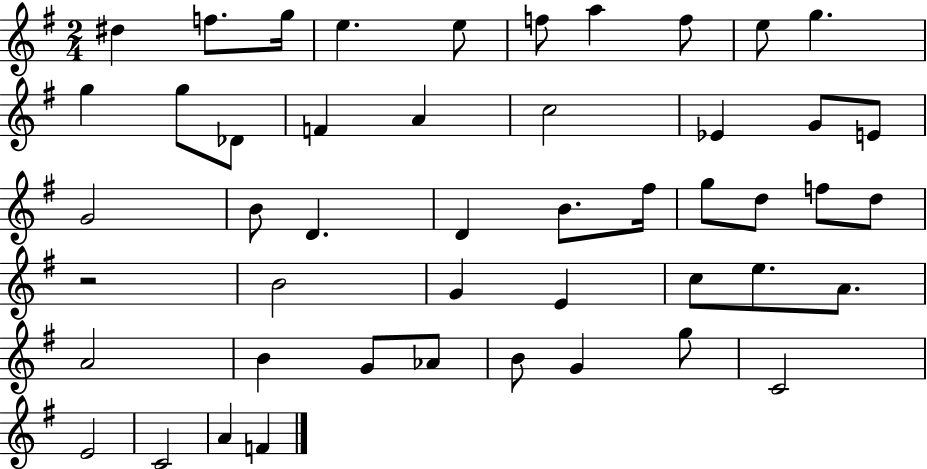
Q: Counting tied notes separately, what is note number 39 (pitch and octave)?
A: Ab4